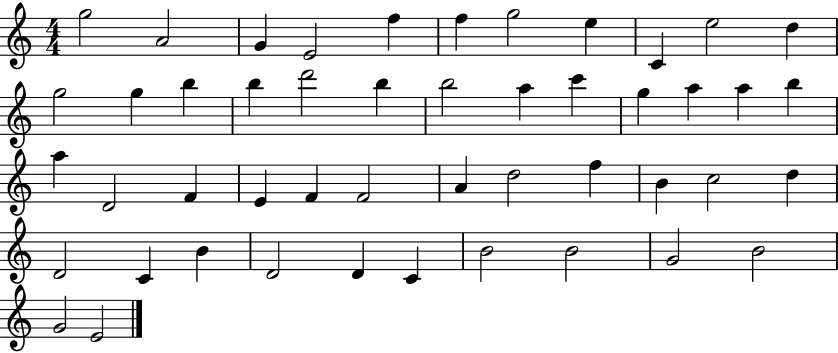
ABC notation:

X:1
T:
M:4/4
L:1/8
K:C
g4 A4 | G2 E4 f2 | f2 g4 e2 | C2 e4 d2 |
g4 g2 b2 | b2 d'4 b2 | b4 a2 c'2 | g2 a2 a2 b2 |
a2 D4 F2 | E2 F2 F4 | A2 d4 f2 | B2 c4 d2 |
D4 C2 B2 | D4 D2 C2 | B4 B4 | G4 B4 |
G4 E4 |]